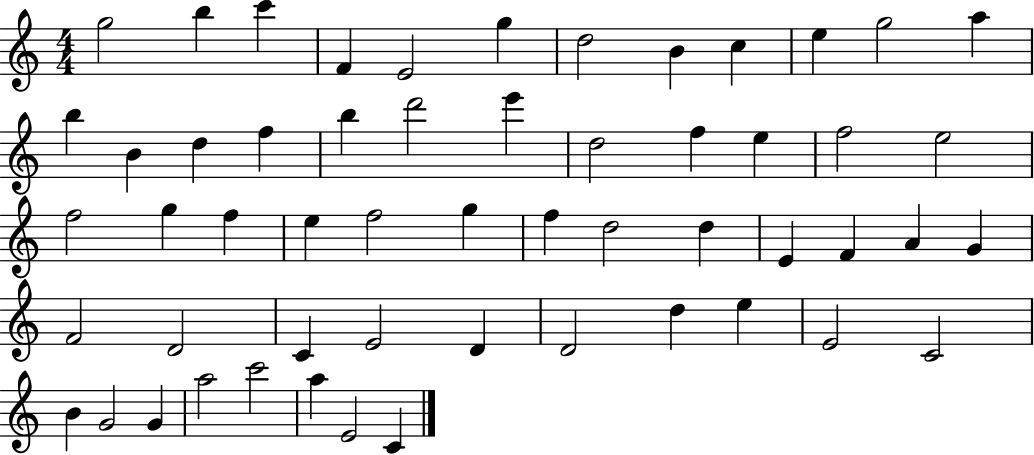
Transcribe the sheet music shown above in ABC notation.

X:1
T:
M:4/4
L:1/8
K:C
g4 b2 c'2 | F2 E4 g2 | d4 B2 c2 | e2 g4 a2 |
b2 B2 d2 f2 | b2 d'4 e'2 | d4 f2 e2 | f4 e4 |
f4 g2 f2 | e2 f4 g2 | f2 d4 d2 | E2 F2 A2 G2 |
F4 D4 | C2 E4 D2 | D4 d2 e2 | E4 C4 |
B2 G4 G2 | a4 c'4 | a2 E4 C2 |]